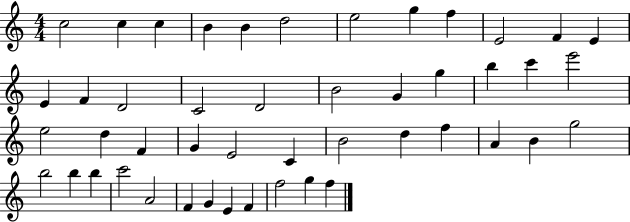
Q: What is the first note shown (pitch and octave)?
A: C5